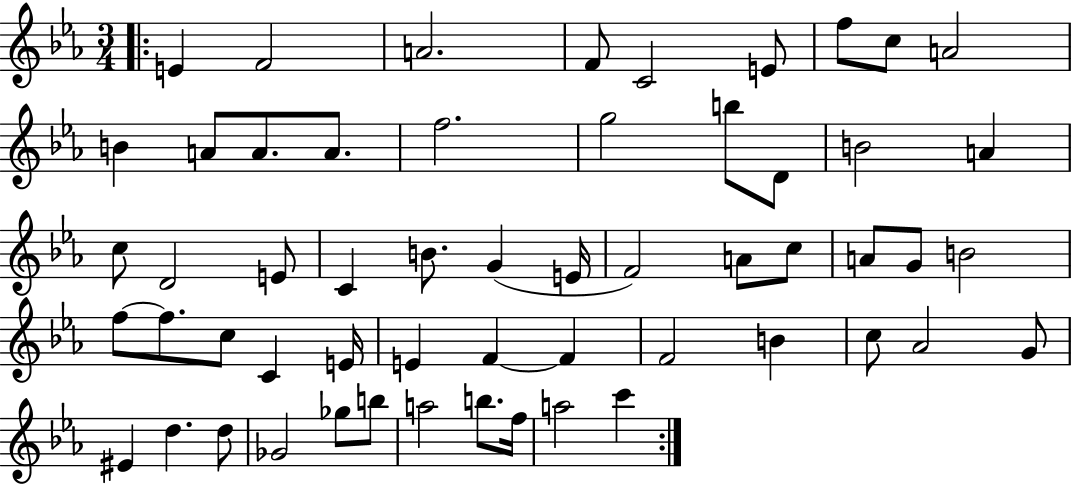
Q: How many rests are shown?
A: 0